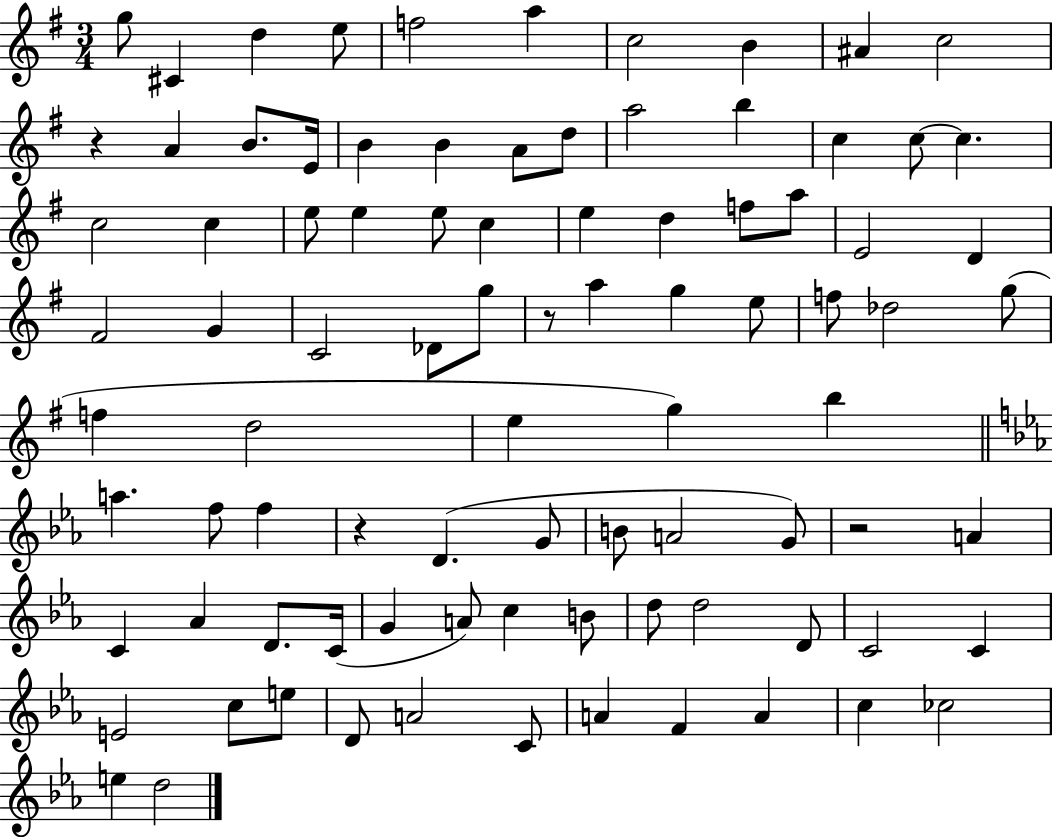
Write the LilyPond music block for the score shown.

{
  \clef treble
  \numericTimeSignature
  \time 3/4
  \key g \major
  g''8 cis'4 d''4 e''8 | f''2 a''4 | c''2 b'4 | ais'4 c''2 | \break r4 a'4 b'8. e'16 | b'4 b'4 a'8 d''8 | a''2 b''4 | c''4 c''8~ c''4. | \break c''2 c''4 | e''8 e''4 e''8 c''4 | e''4 d''4 f''8 a''8 | e'2 d'4 | \break fis'2 g'4 | c'2 des'8 g''8 | r8 a''4 g''4 e''8 | f''8 des''2 g''8( | \break f''4 d''2 | e''4 g''4) b''4 | \bar "||" \break \key ees \major a''4. f''8 f''4 | r4 d'4.( g'8 | b'8 a'2 g'8) | r2 a'4 | \break c'4 aes'4 d'8. c'16( | g'4 a'8) c''4 b'8 | d''8 d''2 d'8 | c'2 c'4 | \break e'2 c''8 e''8 | d'8 a'2 c'8 | a'4 f'4 a'4 | c''4 ces''2 | \break e''4 d''2 | \bar "|."
}